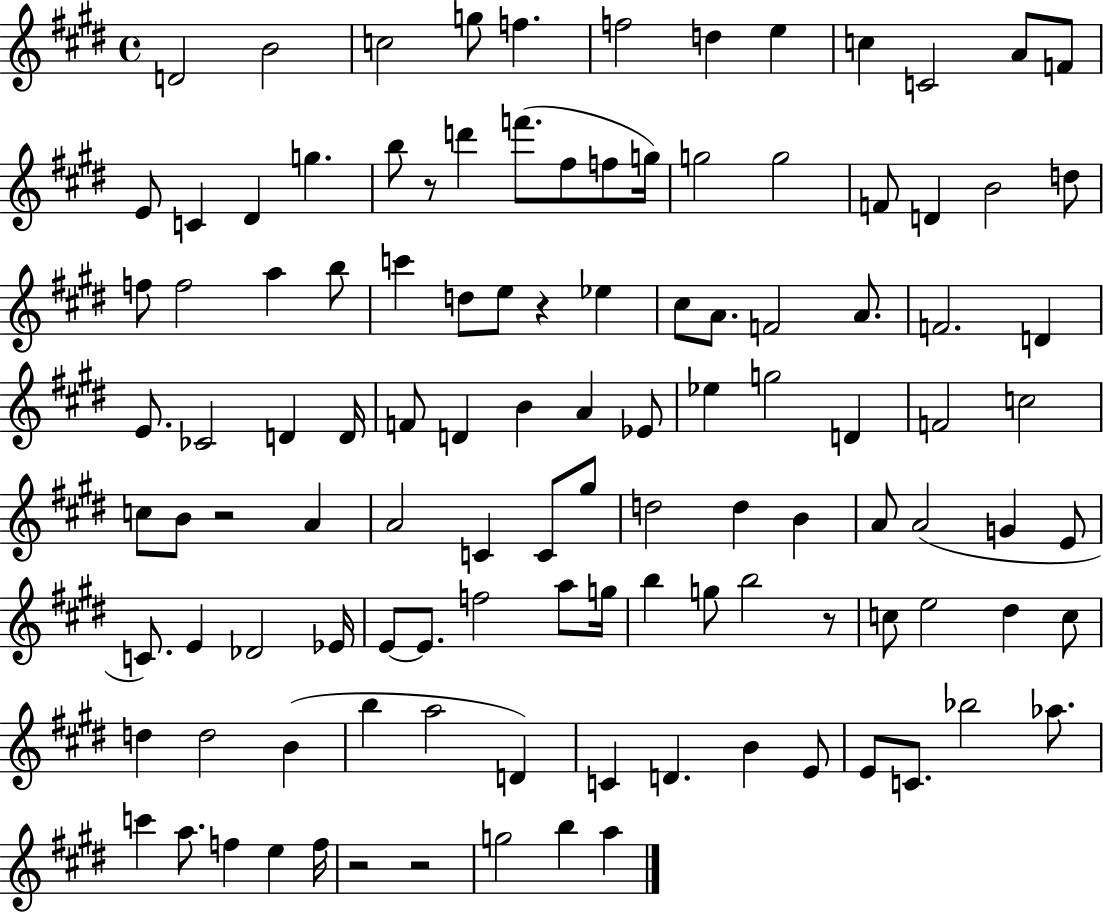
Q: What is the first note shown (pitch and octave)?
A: D4